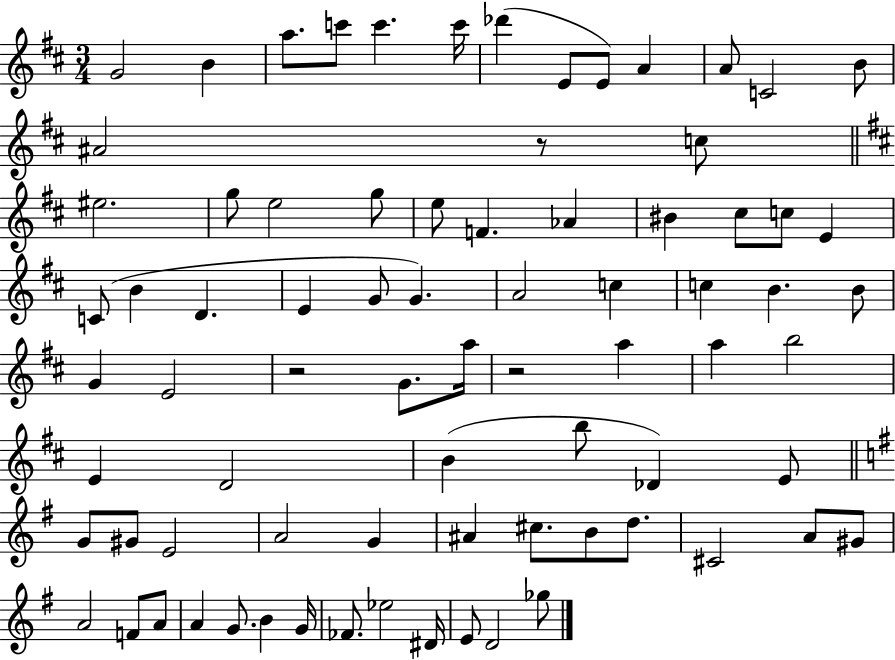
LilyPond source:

{
  \clef treble
  \numericTimeSignature
  \time 3/4
  \key d \major
  g'2 b'4 | a''8. c'''8 c'''4. c'''16 | des'''4( e'8 e'8) a'4 | a'8 c'2 b'8 | \break ais'2 r8 c''8 | \bar "||" \break \key d \major eis''2. | g''8 e''2 g''8 | e''8 f'4. aes'4 | bis'4 cis''8 c''8 e'4 | \break c'8( b'4 d'4. | e'4 g'8 g'4.) | a'2 c''4 | c''4 b'4. b'8 | \break g'4 e'2 | r2 g'8. a''16 | r2 a''4 | a''4 b''2 | \break e'4 d'2 | b'4( b''8 des'4) e'8 | \bar "||" \break \key e \minor g'8 gis'8 e'2 | a'2 g'4 | ais'4 cis''8. b'8 d''8. | cis'2 a'8 gis'8 | \break a'2 f'8 a'8 | a'4 g'8. b'4 g'16 | fes'8. ees''2 dis'16 | e'8 d'2 ges''8 | \break \bar "|."
}